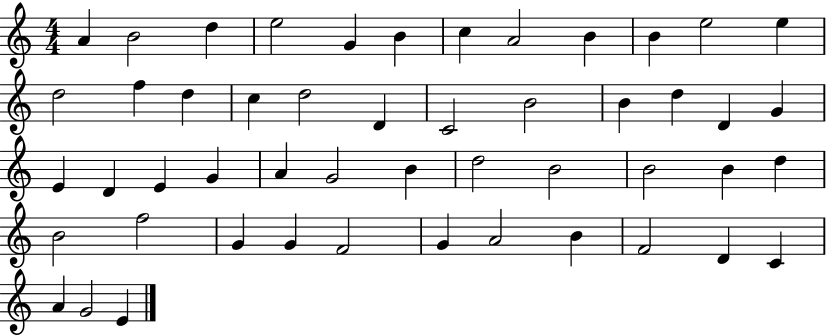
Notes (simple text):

A4/q B4/h D5/q E5/h G4/q B4/q C5/q A4/h B4/q B4/q E5/h E5/q D5/h F5/q D5/q C5/q D5/h D4/q C4/h B4/h B4/q D5/q D4/q G4/q E4/q D4/q E4/q G4/q A4/q G4/h B4/q D5/h B4/h B4/h B4/q D5/q B4/h F5/h G4/q G4/q F4/h G4/q A4/h B4/q F4/h D4/q C4/q A4/q G4/h E4/q